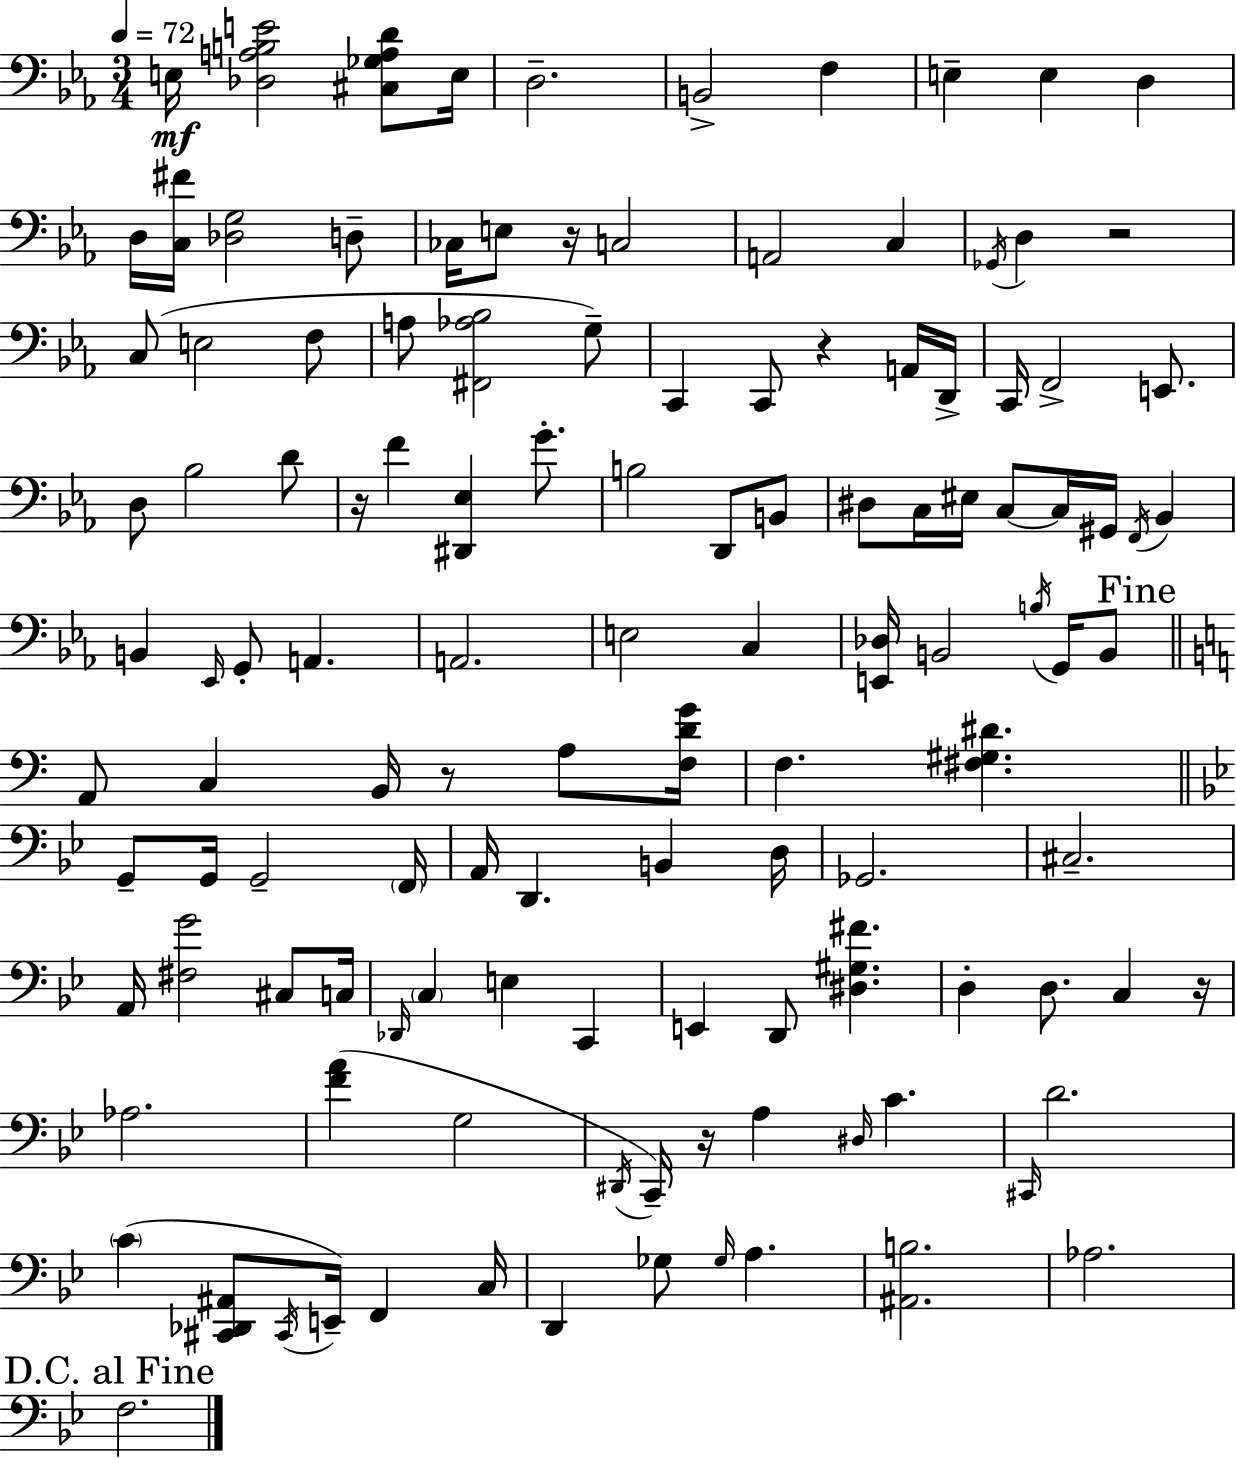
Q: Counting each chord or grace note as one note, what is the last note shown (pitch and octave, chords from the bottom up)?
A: F3